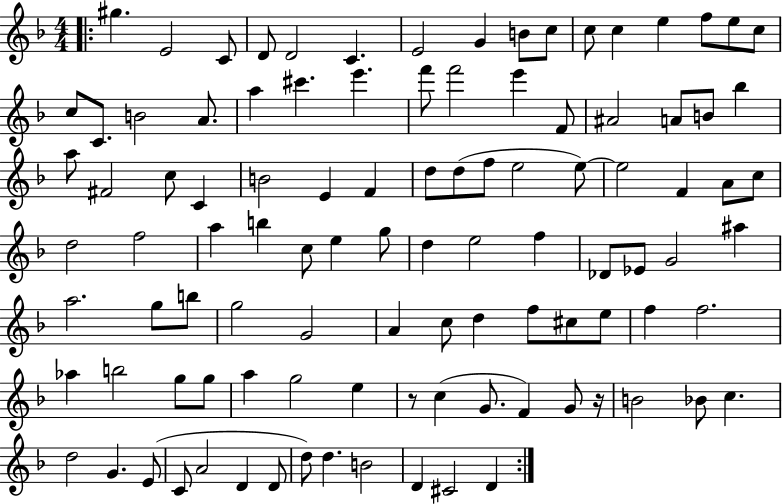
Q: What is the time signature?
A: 4/4